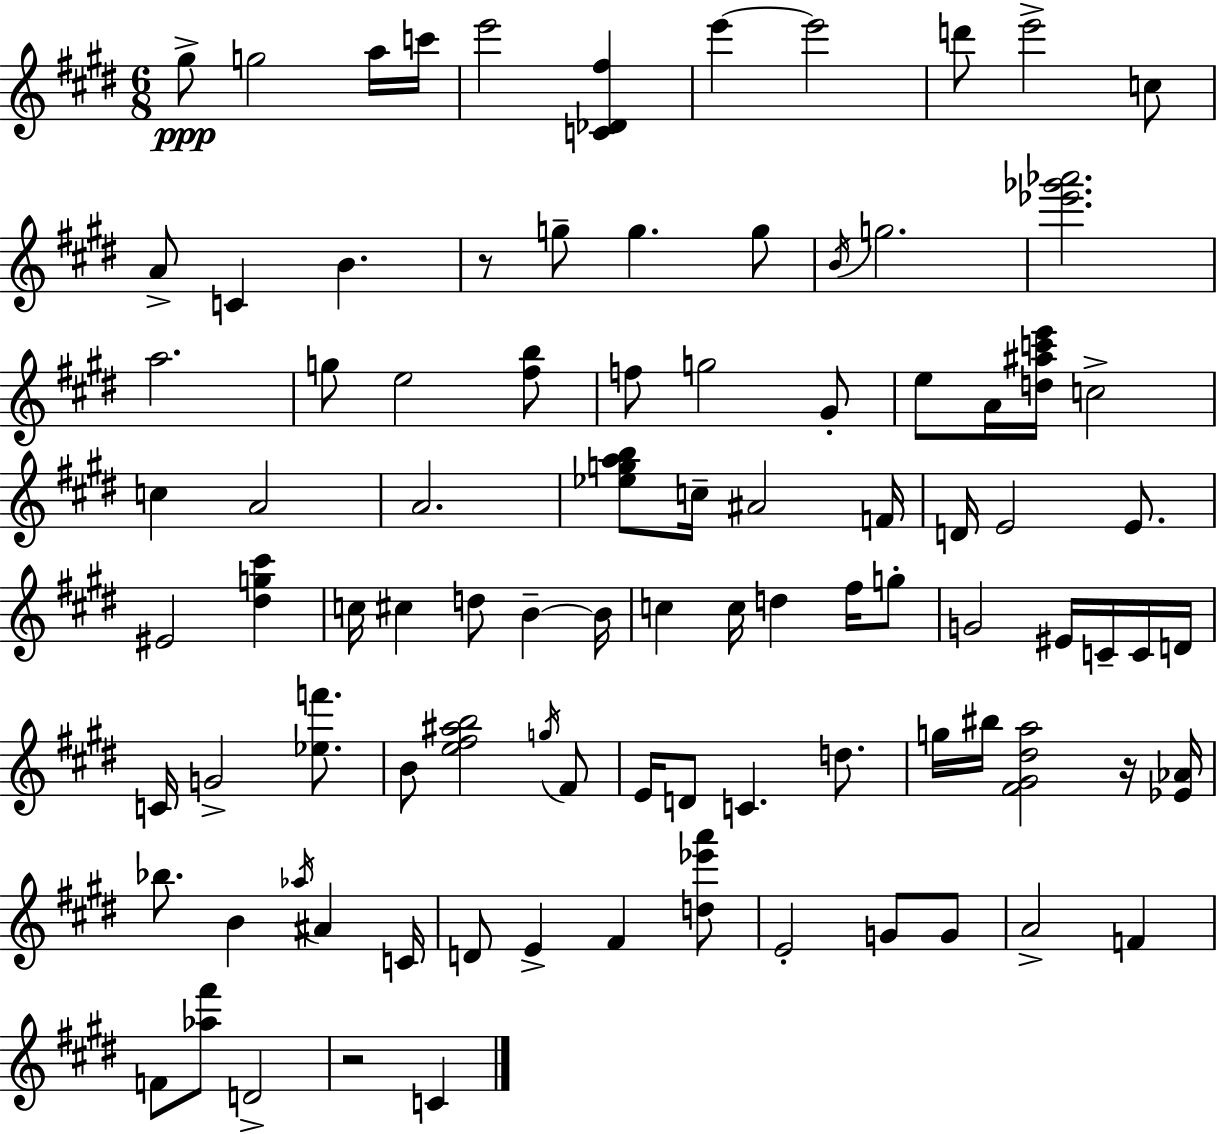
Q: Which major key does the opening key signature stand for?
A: E major